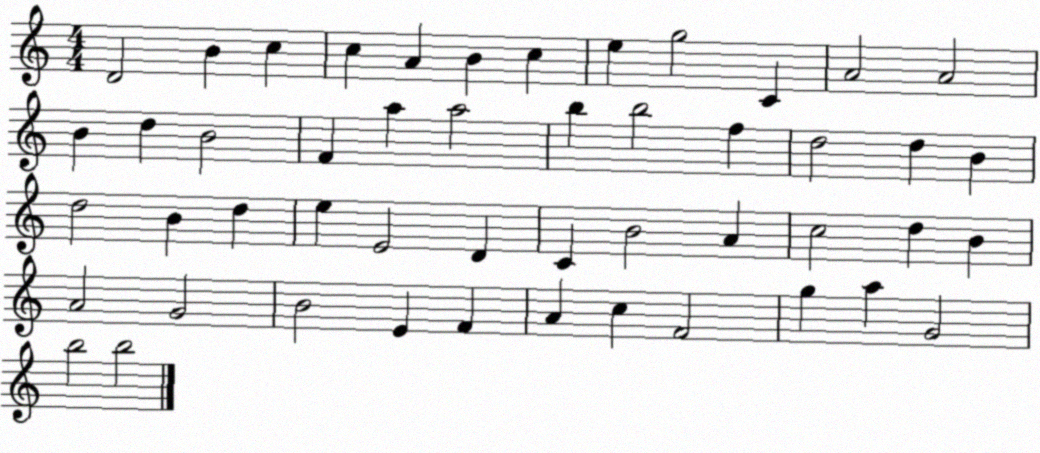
X:1
T:
M:4/4
L:1/8
K:C
D4 B2 c2 | c2 A2 B2 c2 | e2 g4 C2 | A4 A4 |
B2 d2 B4 | F2 a2 a4 | b2 b4 f2 | d4 d2 B2 |
d4 B2 d2 | e2 E4 D2 | C2 B4 A2 | c4 d2 B2 |
A4 G4 | B4 E2 F2 | A2 c2 F4 | g2 a2 G4 |
b4 b4 |]